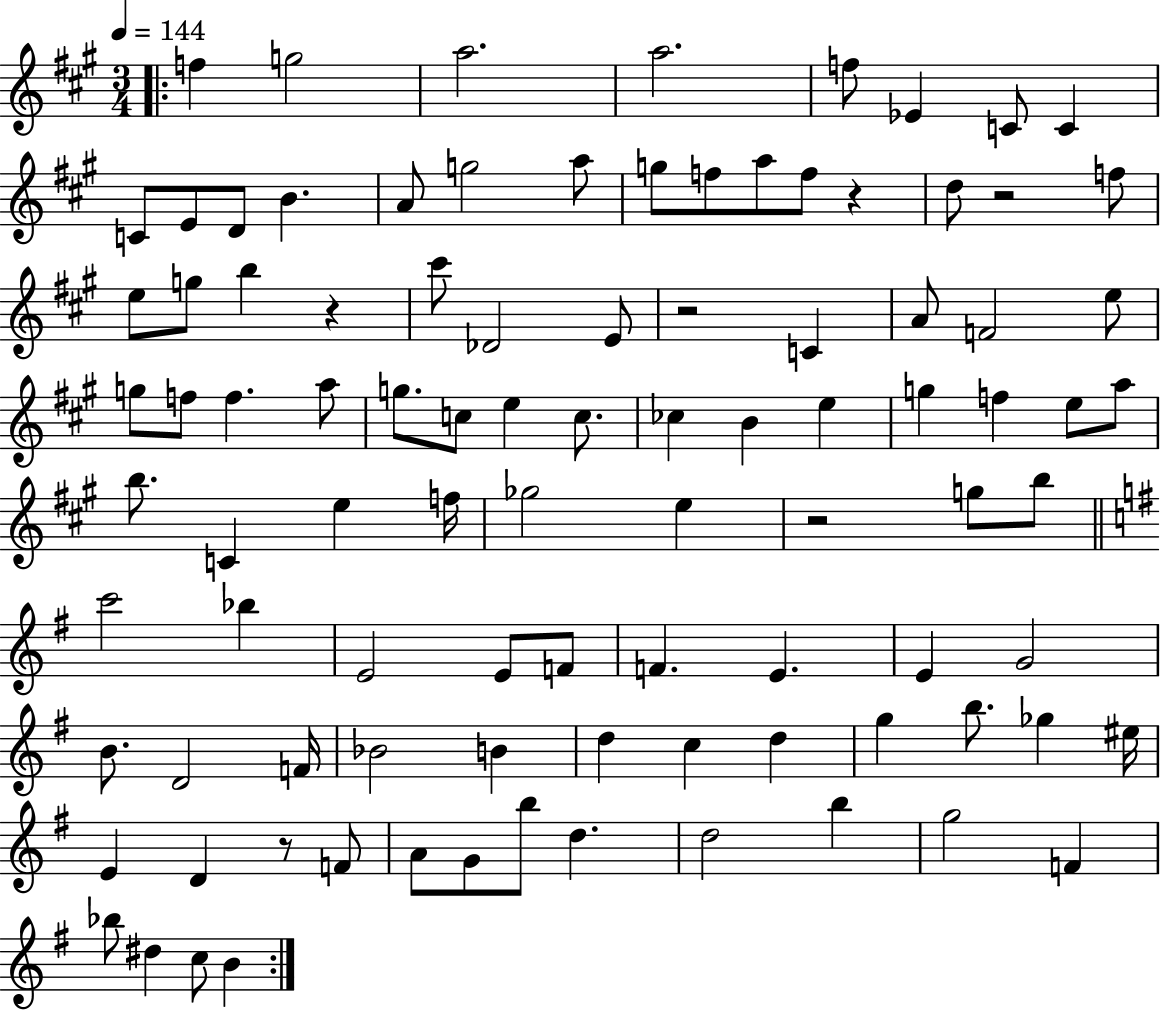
X:1
T:
M:3/4
L:1/8
Q:1/4=144
K:A
|: =f2 =g4 | a6 | a6 | =f _E2 =C =C2 |
=C E D B3 | A =g4 a | =g =f a =f z2 | d z4 =f |
e =g b2 z2 | c' _D4 E | z4 =C2 | A =F4 e |
=g =f =f3 a | =g3/2 =c e2 =c3/2 | _c2 B2 e2 | =g2 =f2 e a |
b3/2 =C2 e2 =f/2 | _g4 e2 | z4 =g b ||
K:G
c'4 _b2 | E4 E =F | =F3 E3 | E2 G4 |
B3/2 D4 =F/2 | _B4 =B2 | d2 c2 d2 | g2 b3/2 _g2 ^e/2 |
E2 D2 z =F | A G b d3 | d4 b2 | g4 =F2 |
_b ^d2 c =B2 :|